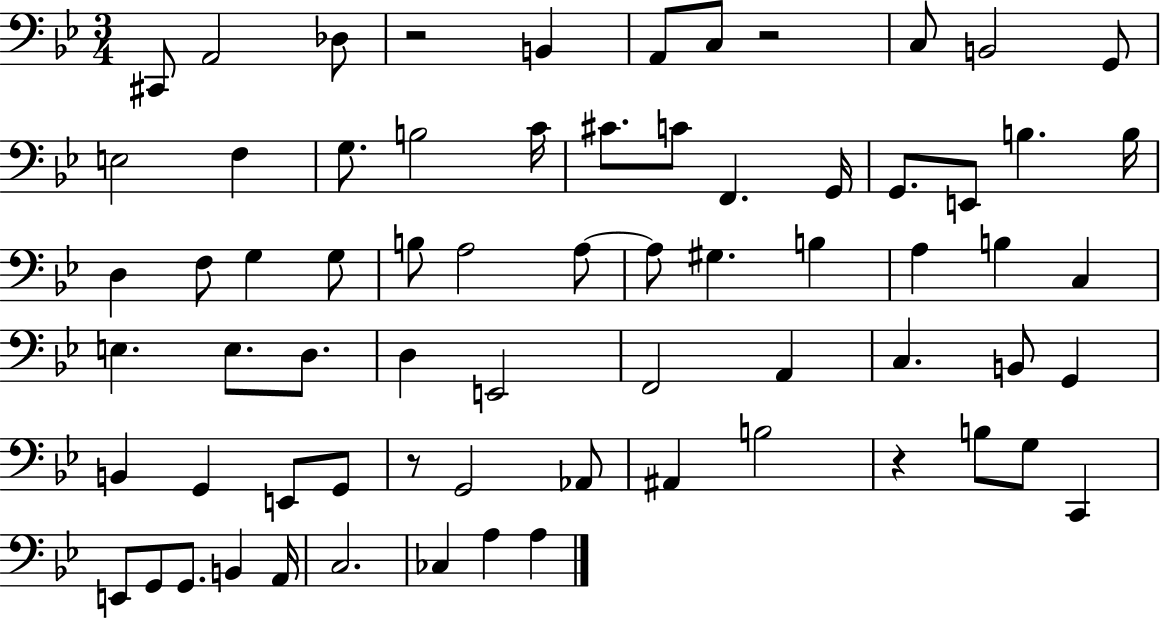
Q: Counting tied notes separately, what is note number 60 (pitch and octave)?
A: B2